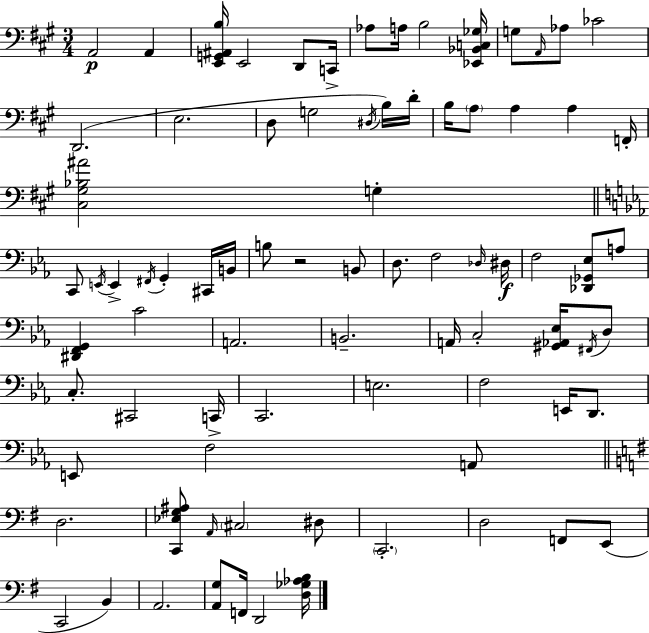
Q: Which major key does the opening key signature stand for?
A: A major